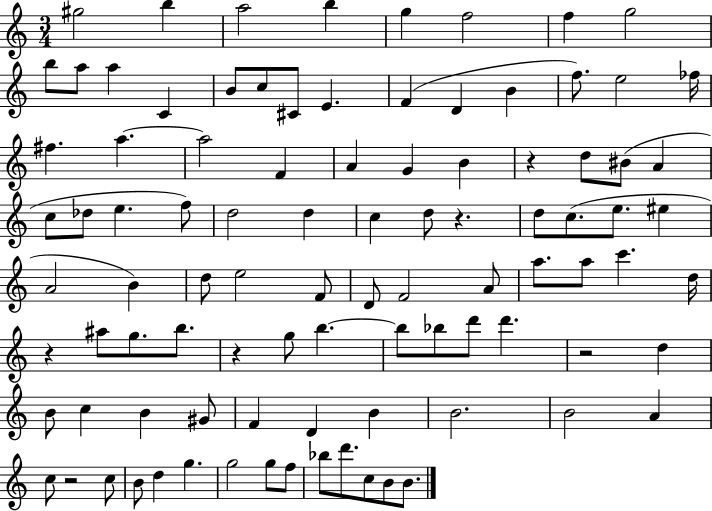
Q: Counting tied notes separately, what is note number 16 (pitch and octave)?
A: E4